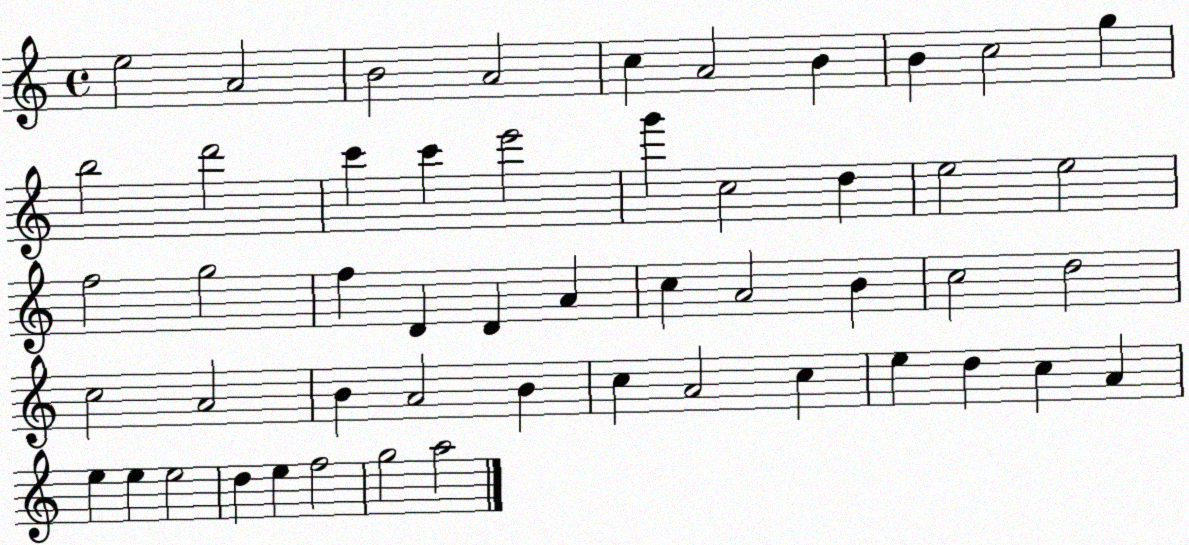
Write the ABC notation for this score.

X:1
T:
M:C
L:1/8
K:C
e4 A4 | B4 A4 | c2 A4 B2 | B2 c4 g2 |
b4 d'4 | c'2 c'2 e'4 | g'2 c4 d2 | e4 e4 |
f4 g4 | f2 D2 D2 A2 | c2 A4 B2 | c4 d4 |
c4 A4 | B2 A4 B2 | c2 A4 c2 | e2 d2 c2 A2 |
e2 e2 e4 | d2 e2 f4 | g4 a4 |]